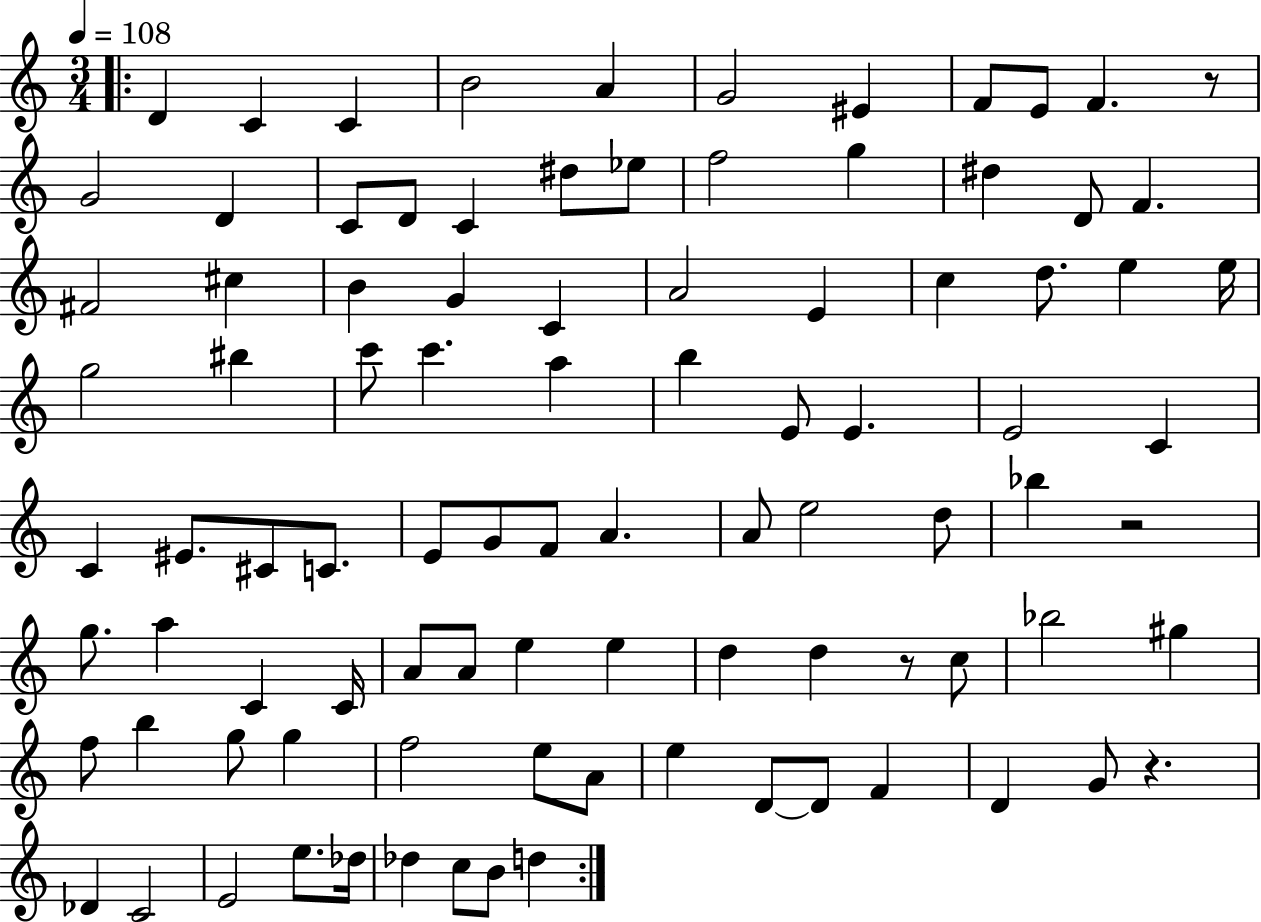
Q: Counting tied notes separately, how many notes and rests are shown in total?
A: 94